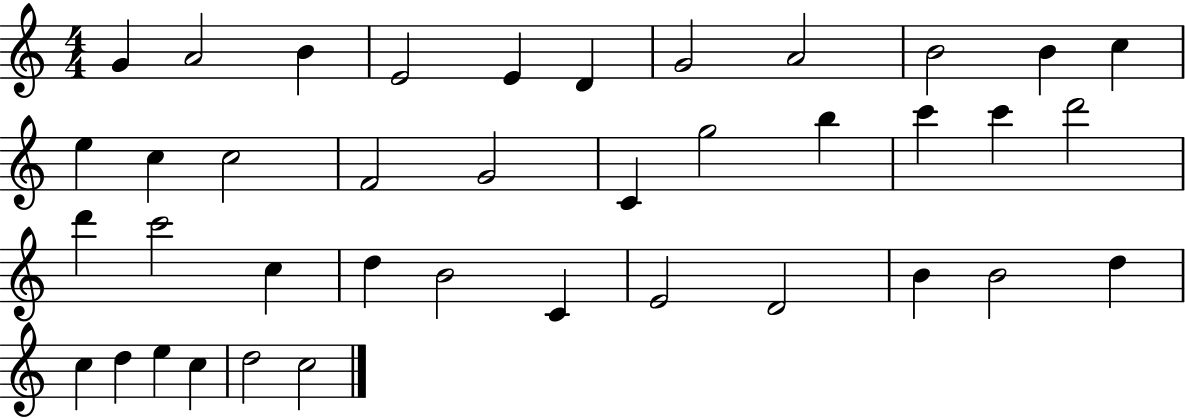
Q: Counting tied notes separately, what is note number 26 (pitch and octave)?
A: D5